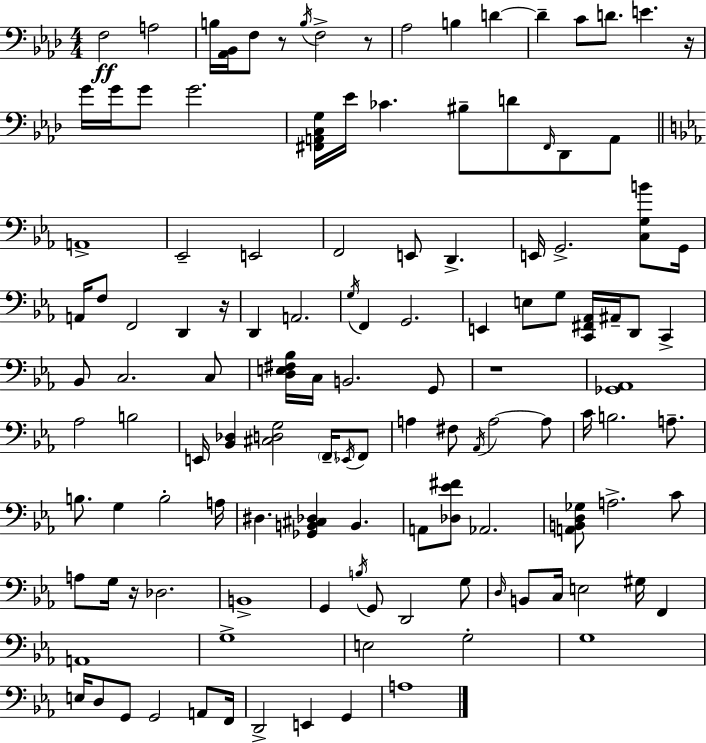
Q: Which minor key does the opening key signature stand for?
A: F minor